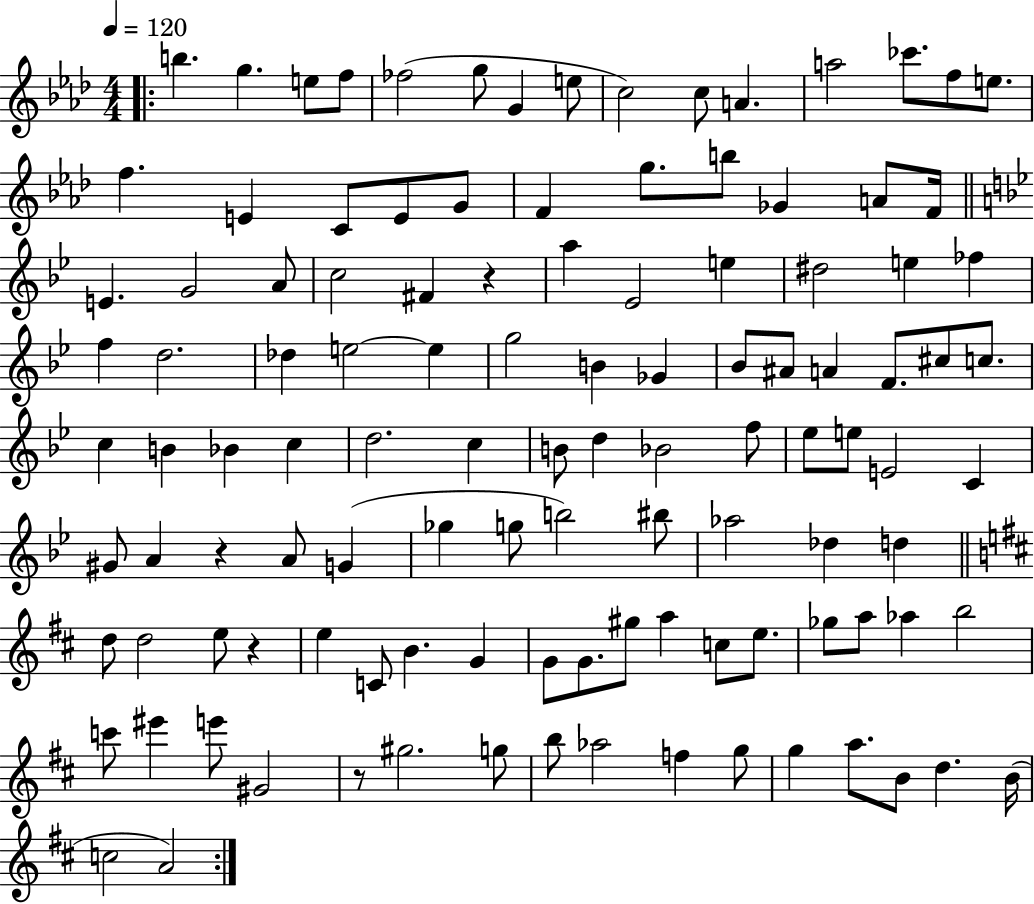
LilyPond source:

{
  \clef treble
  \numericTimeSignature
  \time 4/4
  \key aes \major
  \tempo 4 = 120
  \repeat volta 2 { \bar ".|:" b''4. g''4. e''8 f''8 | fes''2( g''8 g'4 e''8 | c''2) c''8 a'4. | a''2 ces'''8. f''8 e''8. | \break f''4. e'4 c'8 e'8 g'8 | f'4 g''8. b''8 ges'4 a'8 f'16 | \bar "||" \break \key g \minor e'4. g'2 a'8 | c''2 fis'4 r4 | a''4 ees'2 e''4 | dis''2 e''4 fes''4 | \break f''4 d''2. | des''4 e''2~ e''4 | g''2 b'4 ges'4 | bes'8 ais'8 a'4 f'8. cis''8 c''8. | \break c''4 b'4 bes'4 c''4 | d''2. c''4 | b'8 d''4 bes'2 f''8 | ees''8 e''8 e'2 c'4 | \break gis'8 a'4 r4 a'8 g'4( | ges''4 g''8 b''2) bis''8 | aes''2 des''4 d''4 | \bar "||" \break \key d \major d''8 d''2 e''8 r4 | e''4 c'8 b'4. g'4 | g'8 g'8. gis''8 a''4 c''8 e''8. | ges''8 a''8 aes''4 b''2 | \break c'''8 eis'''4 e'''8 gis'2 | r8 gis''2. g''8 | b''8 aes''2 f''4 g''8 | g''4 a''8. b'8 d''4. b'16( | \break c''2 a'2) | }
}